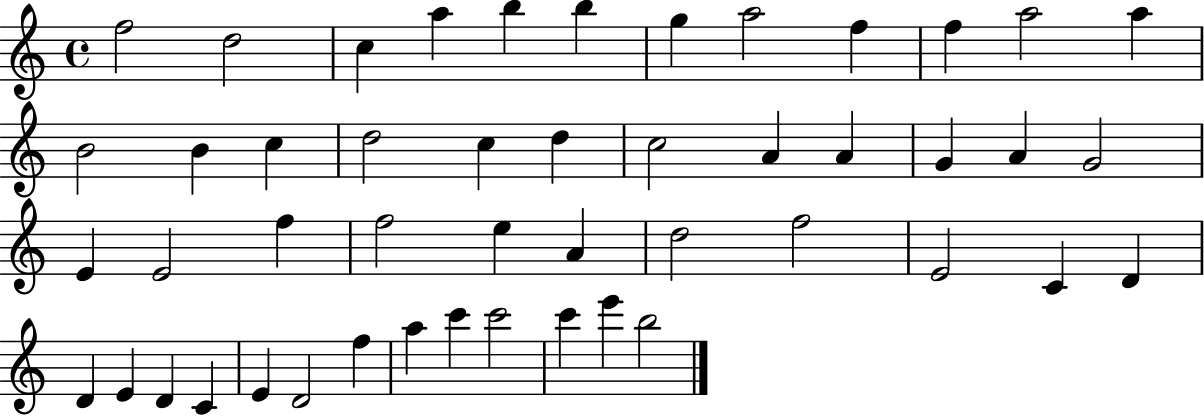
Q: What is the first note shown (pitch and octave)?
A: F5